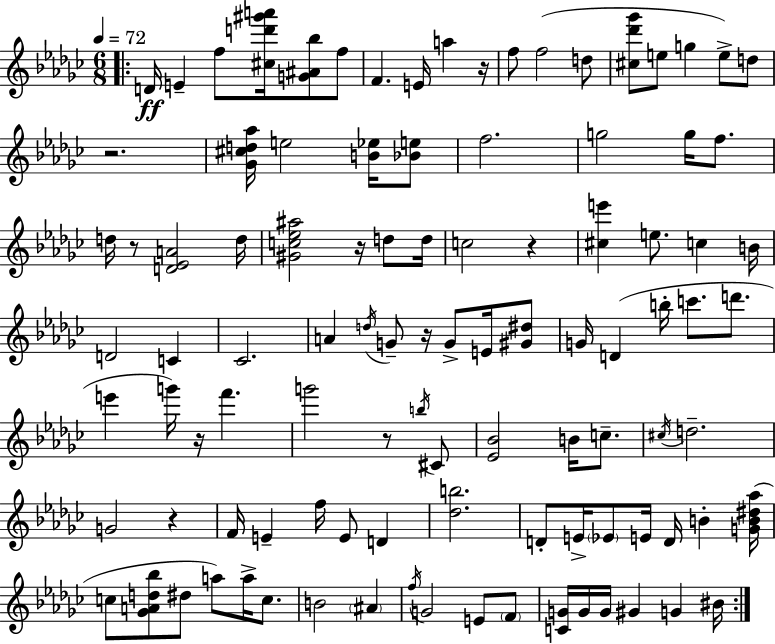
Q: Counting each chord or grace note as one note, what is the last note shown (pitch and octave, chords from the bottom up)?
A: B#4